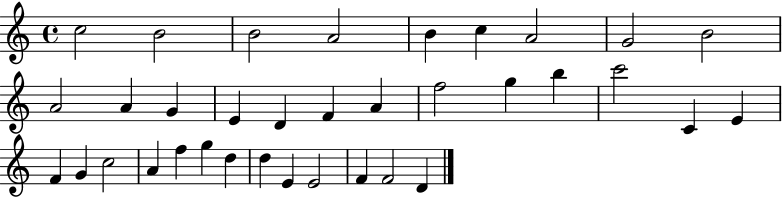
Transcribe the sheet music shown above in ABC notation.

X:1
T:
M:C
L:1/8
K:C
c4 B4 | B4 A4 | B2 c2 A4 | G4 B4 |
A4 A2 G2 | E2 D2 F2 A2 | f4 g2 b2 | c'4 C2 E2 |
F2 G2 c4 | A2 f2 g2 d2 | d2 E2 E4 | F2 F4 D2 |]